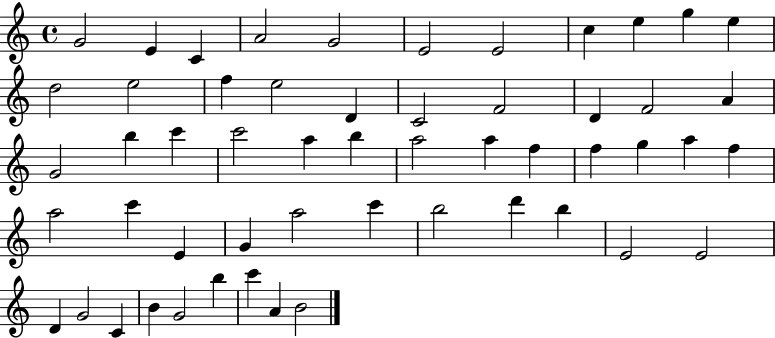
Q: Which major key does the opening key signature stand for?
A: C major